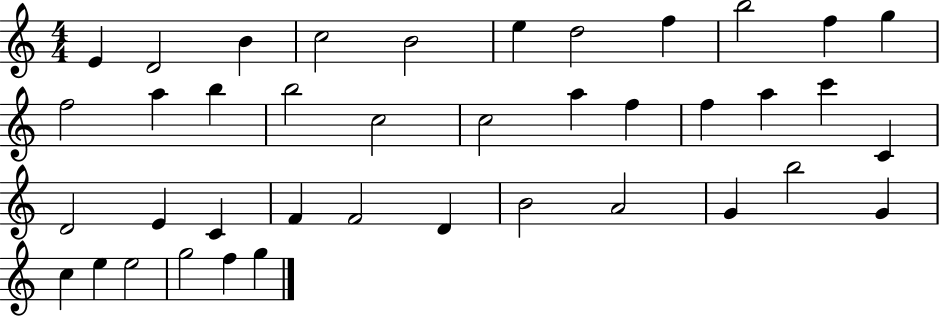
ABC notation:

X:1
T:
M:4/4
L:1/8
K:C
E2 D4 B2 | c4 B4 | e2 d4 f2 | b4 f2 g2 |
f4 a2 b2 | b4 c4 | c4 a2 f2 | f2 a2 c'2 C2 |
D4 E2 C2 | F2 F4 D2 | B4 A4 | G2 b4 G2 |
c2 e2 e4 | g4 f2 g2 |]